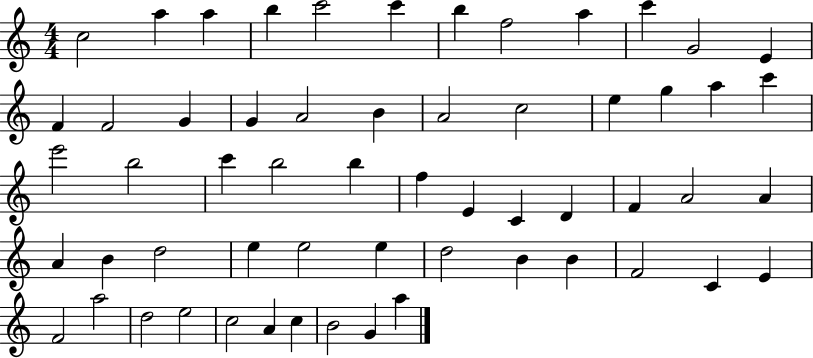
C5/h A5/q A5/q B5/q C6/h C6/q B5/q F5/h A5/q C6/q G4/h E4/q F4/q F4/h G4/q G4/q A4/h B4/q A4/h C5/h E5/q G5/q A5/q C6/q E6/h B5/h C6/q B5/h B5/q F5/q E4/q C4/q D4/q F4/q A4/h A4/q A4/q B4/q D5/h E5/q E5/h E5/q D5/h B4/q B4/q F4/h C4/q E4/q F4/h A5/h D5/h E5/h C5/h A4/q C5/q B4/h G4/q A5/q